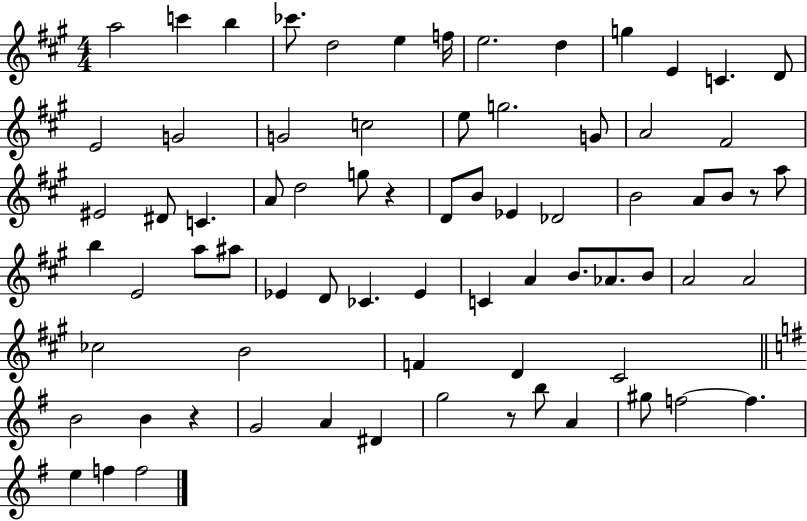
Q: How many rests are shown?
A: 4